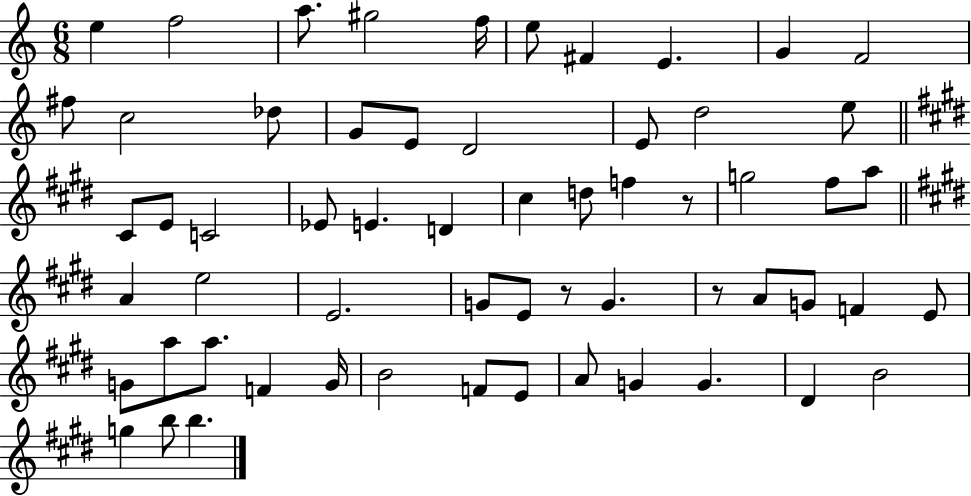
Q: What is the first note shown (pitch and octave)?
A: E5